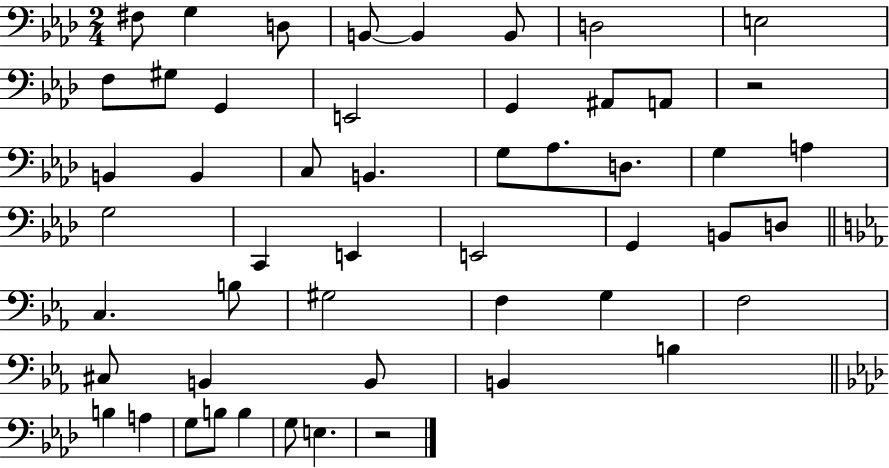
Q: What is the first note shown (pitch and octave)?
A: F#3